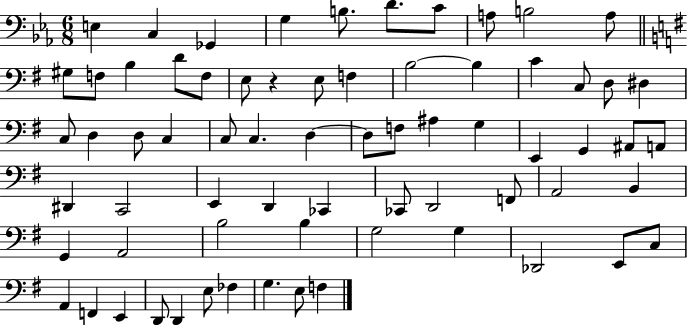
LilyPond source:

{
  \clef bass
  \numericTimeSignature
  \time 6/8
  \key ees \major
  e4 c4 ges,4 | g4 b8. d'8. c'8 | a8 b2 a8 | \bar "||" \break \key g \major gis8 f8 b4 d'8 f8 | e8 r4 e8 f4 | b2~ b4 | c'4 c8 d8 dis4 | \break c8 d4 d8 c4 | c8 c4. d4~ | d8 f8 ais4 g4 | e,4 g,4 ais,8 a,8 | \break dis,4 c,2 | e,4 d,4 ces,4 | ces,8 d,2 f,8 | a,2 b,4 | \break g,4 a,2 | b2 b4 | g2 g4 | des,2 e,8 c8 | \break a,4 f,4 e,4 | d,8 d,4 e8 fes4 | g4. e8 f4 | \bar "|."
}